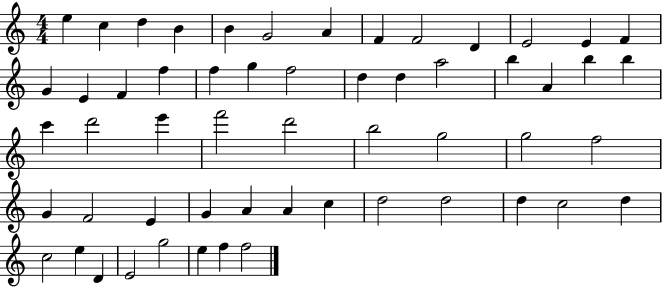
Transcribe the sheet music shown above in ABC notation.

X:1
T:
M:4/4
L:1/8
K:C
e2 c2 d2 B2 | B2 G4 A2 | F2 F4 D2 | E4 E2 F2 |
G2 E2 F2 f2 | f2 g2 f4 | d2 d2 a4 | b2 A2 b2 b2 |
c'2 d'4 e'2 | f'4 d'4 | b4 g4 | g4 f4 |
G2 F4 E2 | G2 A2 A2 c2 | d4 d4 | d2 c4 d2 |
c4 e2 D2 | E4 g4 | e2 f2 f4 |]